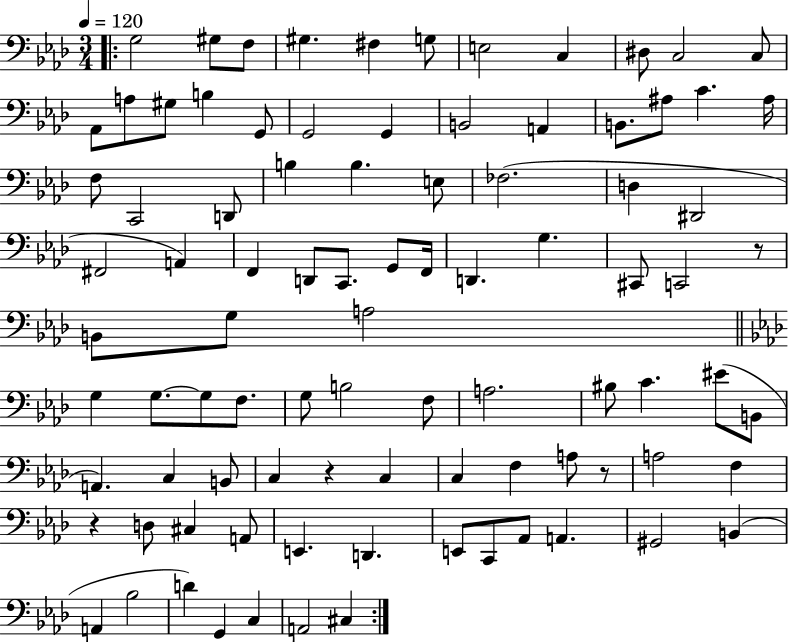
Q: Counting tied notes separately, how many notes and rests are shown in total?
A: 91